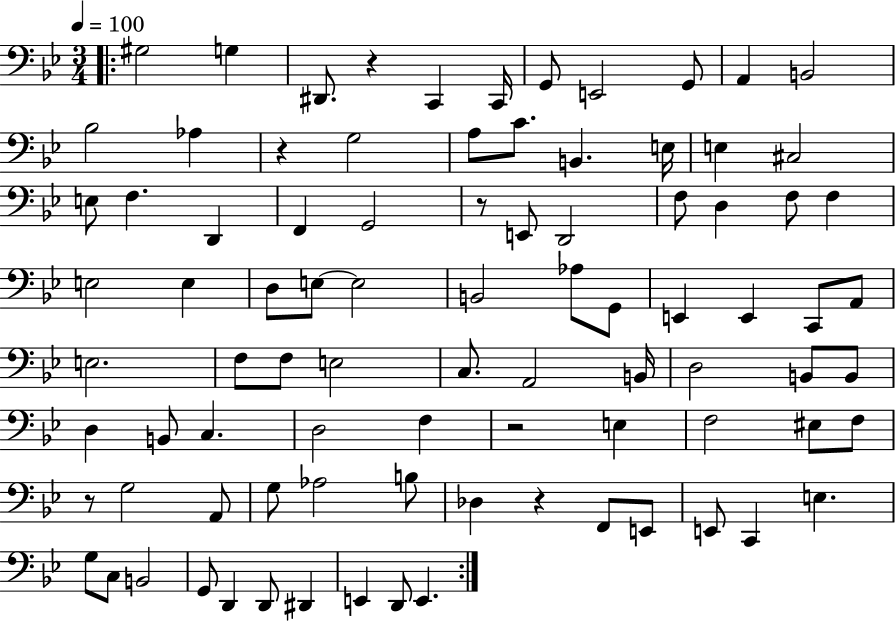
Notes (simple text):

G#3/h G3/q D#2/e. R/q C2/q C2/s G2/e E2/h G2/e A2/q B2/h Bb3/h Ab3/q R/q G3/h A3/e C4/e. B2/q. E3/s E3/q C#3/h E3/e F3/q. D2/q F2/q G2/h R/e E2/e D2/h F3/e D3/q F3/e F3/q E3/h E3/q D3/e E3/e E3/h B2/h Ab3/e G2/e E2/q E2/q C2/e A2/e E3/h. F3/e F3/e E3/h C3/e. A2/h B2/s D3/h B2/e B2/e D3/q B2/e C3/q. D3/h F3/q R/h E3/q F3/h E#3/e F3/e R/e G3/h A2/e G3/e Ab3/h B3/e Db3/q R/q F2/e E2/e E2/e C2/q E3/q. G3/e C3/e B2/h G2/e D2/q D2/e D#2/q E2/q D2/e E2/q.